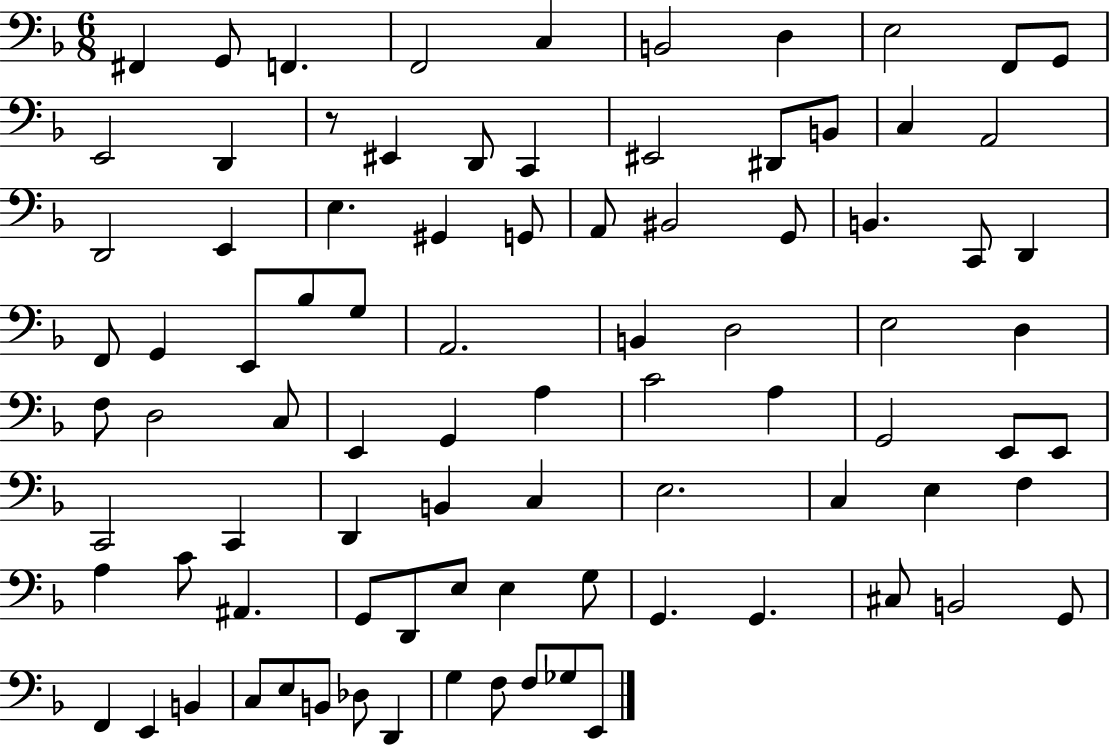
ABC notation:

X:1
T:
M:6/8
L:1/8
K:F clef=bass
^F,,2 G,, =F,,3 | F,,4 C,2 | =B,,4 D,2 | E,4 F,, G,, |
E,,4 D,,2 | z ^E,,2 D,, C,,2 | ^E,,4 ^D,, =B,, | C,2 A,,4 |
D,,4 E,,2 | E,3 ^G,,2 =G,, | A,, ^B,,4 G,, | =B,,3 C,, D,,2 |
F,, G,,2 E,, B, G, | A,,6 | =B,,2 D,4 | E,4 D,2 |
F, D,4 C, | E,,2 G,,2 A,2 | C4 A,2 | G,,4 E,, E,, |
C,,4 C,,2 | D,,2 =B,,2 C,2 | E,6 | C,2 E,2 F,2 |
A,2 C ^A,,3 | G,, D,, E, E,2 G, | G,,3 G,,3 | ^C, =B,,4 G,, |
F,,2 E,,2 =B,,2 | C, E, =B,, _D, =D,,2 | G,2 F, F, _G, E,, |]